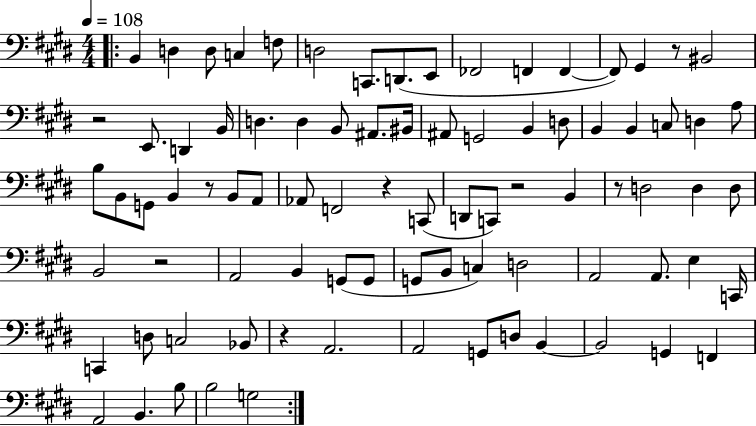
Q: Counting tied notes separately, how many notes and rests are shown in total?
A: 85